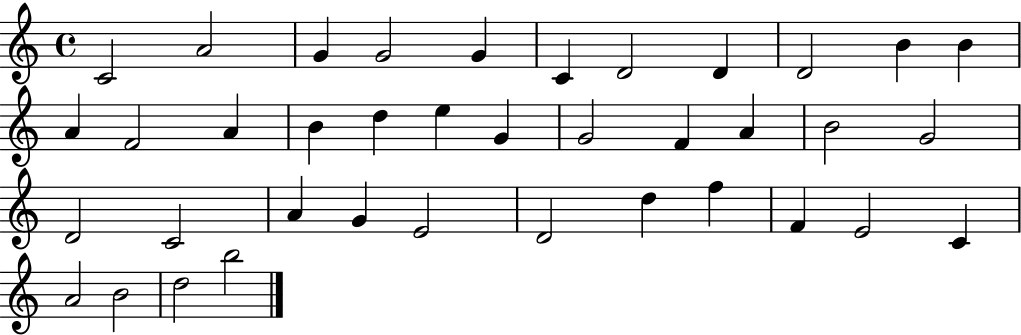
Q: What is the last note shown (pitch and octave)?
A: B5